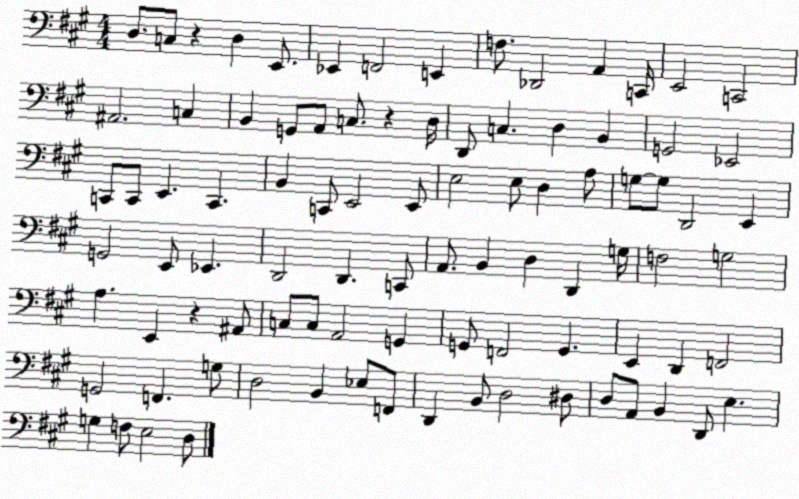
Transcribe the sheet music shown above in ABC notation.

X:1
T:
M:4/4
L:1/8
K:A clef=bass
D,3/2 =C, z2 D,2 E,,3/2 | _E,,2 =F,,4 =E,,2 | =F,3/2 _D,,4 A,,2 =C,,/2 | E,,4 =C,,4 |
^A,,6 =C,2 | B,,2 =G,, A,, =C,3/2 z2 D,/2 | D,, =C,3 D,2 B,,2 | =G,,4 _E,,4 |
=C,, =C,, E,,3 =C,,3 | B,,2 =C,, E,,4 E,, | E,4 E, D,2 A, | =G,- =G, D,,4 E,,2 |
=G,,4 E,, _E,,3 | D,,4 D,,3 =C,, | A,,3/2 B,,2 D,2 D,,2 =G,/2 | =F,4 =G,4 |
A,3 E,,2 z2 ^A,, | =C, =C, A,,4 =G,,2 | =G,, =F,,4 =G,,3 | E,,2 D,,2 =F,,4 |
=G,,4 =F,,3 =G, | D,4 B,,2 _E, =F,, | D,,2 B,, D,4 ^D, | D, A,, B,,2 D,, E,3 |
=G,2 =F, E,4 D, |]